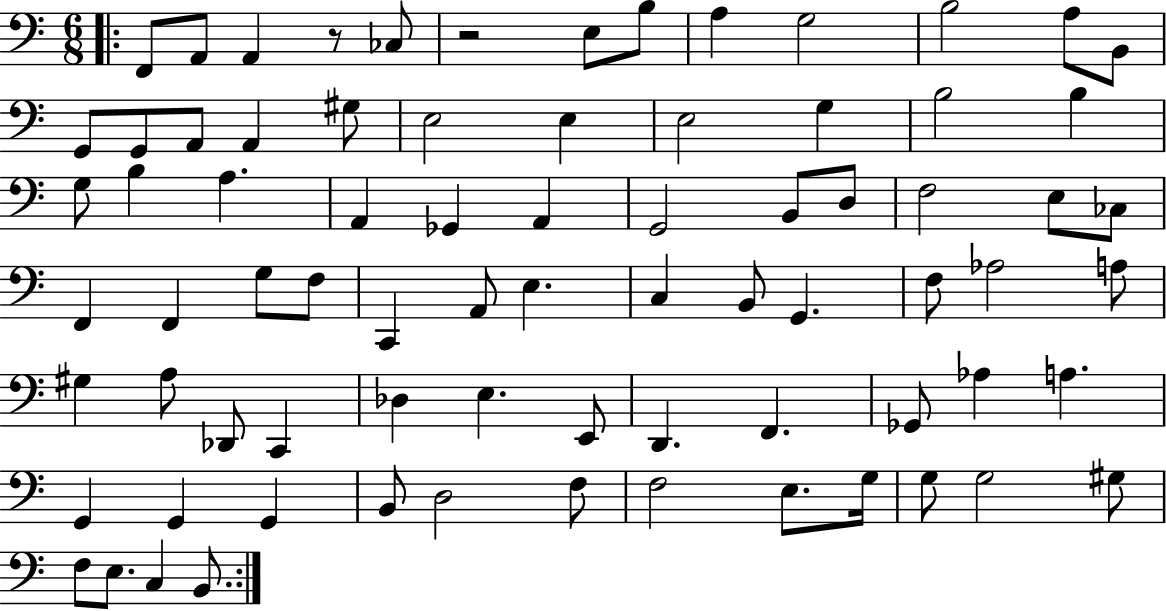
{
  \clef bass
  \numericTimeSignature
  \time 6/8
  \key c \major
  \repeat volta 2 { \bar ".|:" f,8 a,8 a,4 r8 ces8 | r2 e8 b8 | a4 g2 | b2 a8 b,8 | \break g,8 g,8 a,8 a,4 gis8 | e2 e4 | e2 g4 | b2 b4 | \break g8 b4 a4. | a,4 ges,4 a,4 | g,2 b,8 d8 | f2 e8 ces8 | \break f,4 f,4 g8 f8 | c,4 a,8 e4. | c4 b,8 g,4. | f8 aes2 a8 | \break gis4 a8 des,8 c,4 | des4 e4. e,8 | d,4. f,4. | ges,8 aes4 a4. | \break g,4 g,4 g,4 | b,8 d2 f8 | f2 e8. g16 | g8 g2 gis8 | \break f8 e8. c4 b,8. | }
}